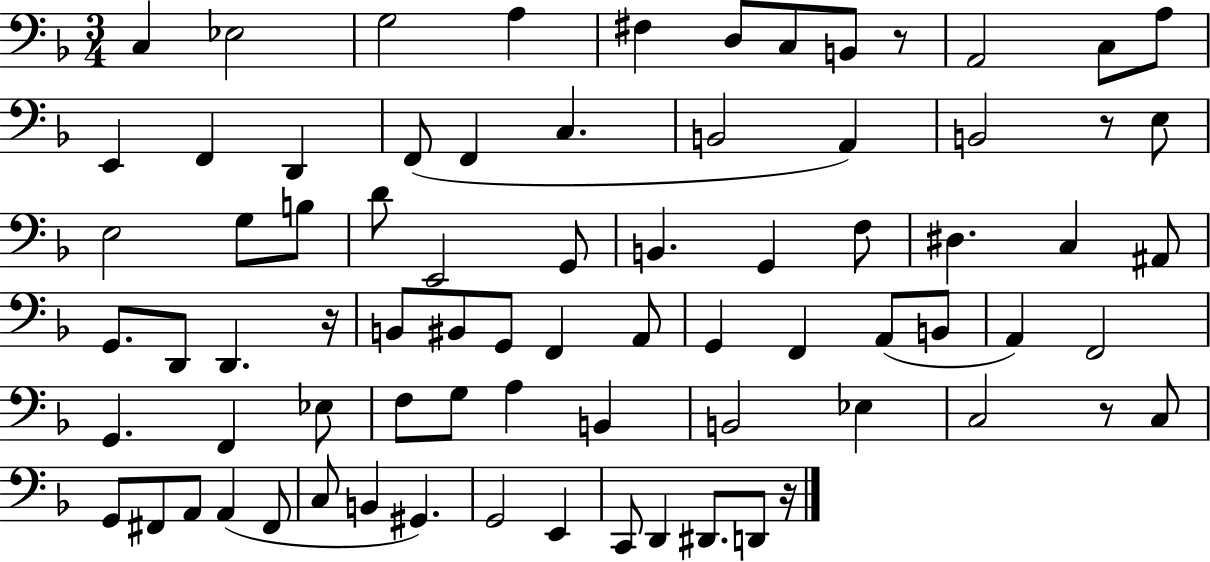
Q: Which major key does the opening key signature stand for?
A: F major